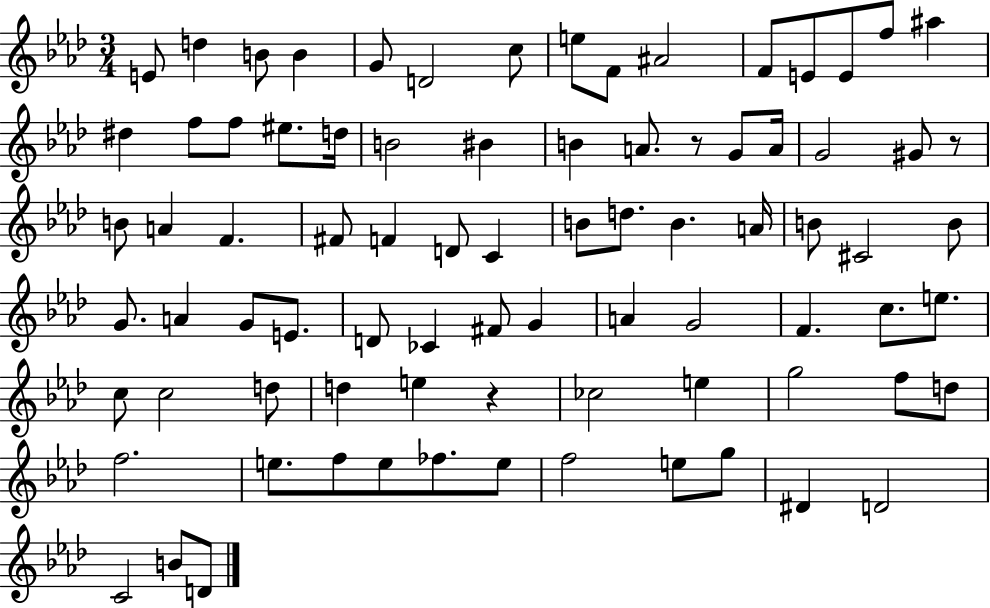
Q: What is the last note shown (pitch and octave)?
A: D4